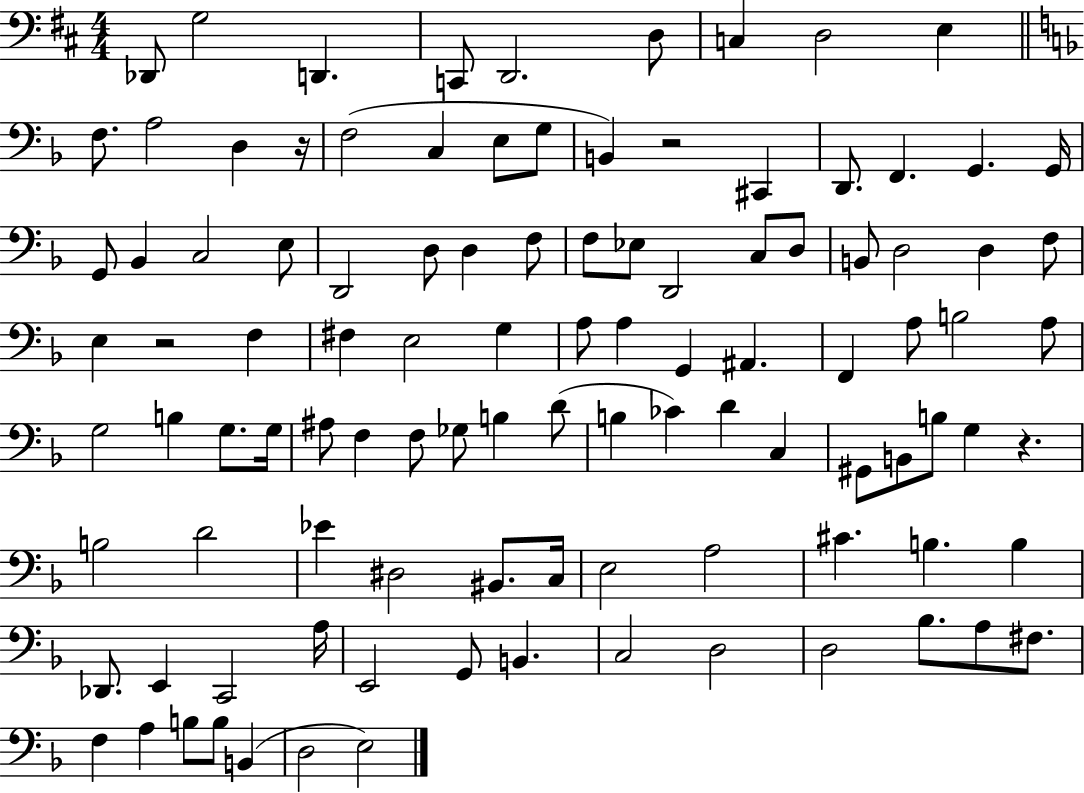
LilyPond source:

{
  \clef bass
  \numericTimeSignature
  \time 4/4
  \key d \major
  des,8 g2 d,4. | c,8 d,2. d8 | c4 d2 e4 | \bar "||" \break \key f \major f8. a2 d4 r16 | f2( c4 e8 g8 | b,4) r2 cis,4 | d,8. f,4. g,4. g,16 | \break g,8 bes,4 c2 e8 | d,2 d8 d4 f8 | f8 ees8 d,2 c8 d8 | b,8 d2 d4 f8 | \break e4 r2 f4 | fis4 e2 g4 | a8 a4 g,4 ais,4. | f,4 a8 b2 a8 | \break g2 b4 g8. g16 | ais8 f4 f8 ges8 b4 d'8( | b4 ces'4) d'4 c4 | gis,8 b,8 b8 g4 r4. | \break b2 d'2 | ees'4 dis2 bis,8. c16 | e2 a2 | cis'4. b4. b4 | \break des,8. e,4 c,2 a16 | e,2 g,8 b,4. | c2 d2 | d2 bes8. a8 fis8. | \break f4 a4 b8 b8 b,4( | d2 e2) | \bar "|."
}